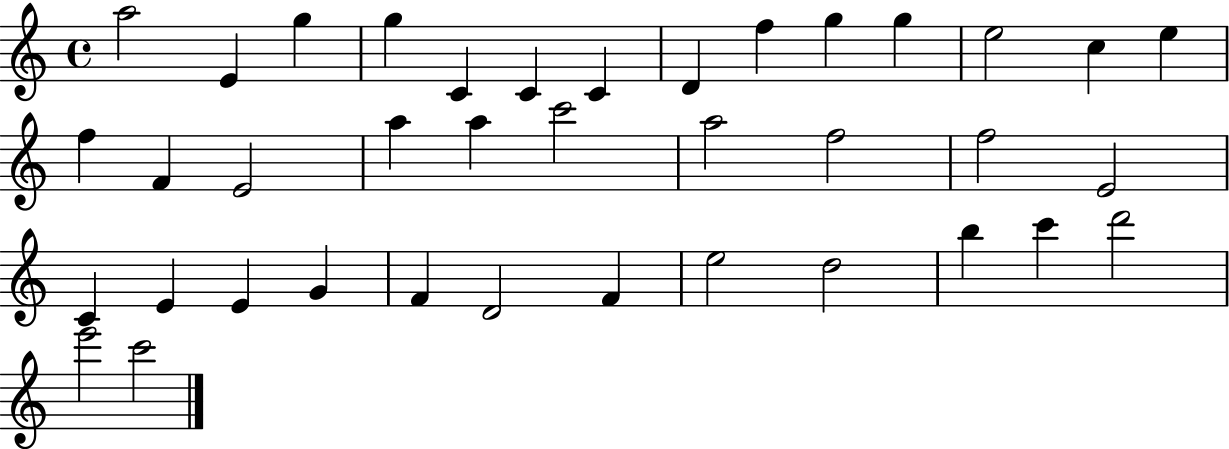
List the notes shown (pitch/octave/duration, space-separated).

A5/h E4/q G5/q G5/q C4/q C4/q C4/q D4/q F5/q G5/q G5/q E5/h C5/q E5/q F5/q F4/q E4/h A5/q A5/q C6/h A5/h F5/h F5/h E4/h C4/q E4/q E4/q G4/q F4/q D4/h F4/q E5/h D5/h B5/q C6/q D6/h E6/h C6/h